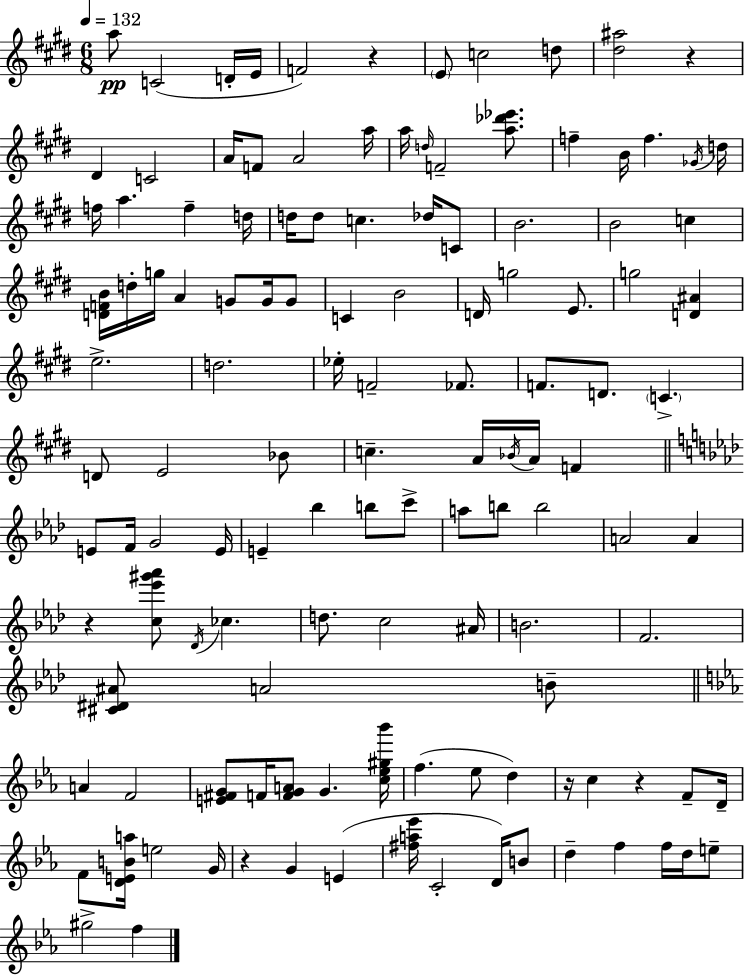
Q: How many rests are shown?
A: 6